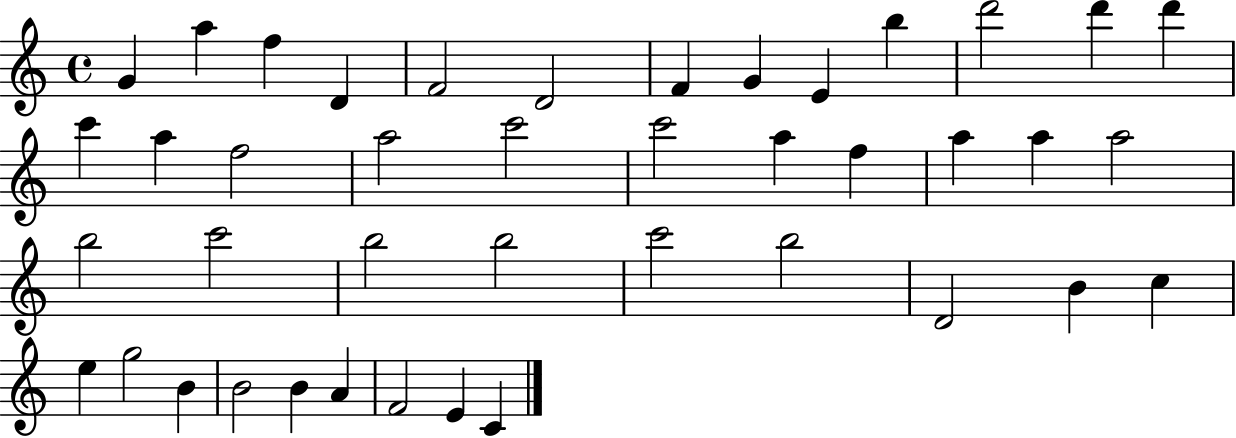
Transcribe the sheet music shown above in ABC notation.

X:1
T:
M:C
L:1/8
K:C
G2 a2 f2 D2 | F4 D4 | F2 G2 E2 b2 | d'4 d'2 d'2 |
c'2 a2 f4 | a4 c'4 | c'4 a2 f2 | a2 a2 a4 |
b4 c'4 | b4 b4 | c'4 b4 | D4 B2 c2 |
e2 g4 B2 | B4 B2 A2 | F4 E2 C2 |]